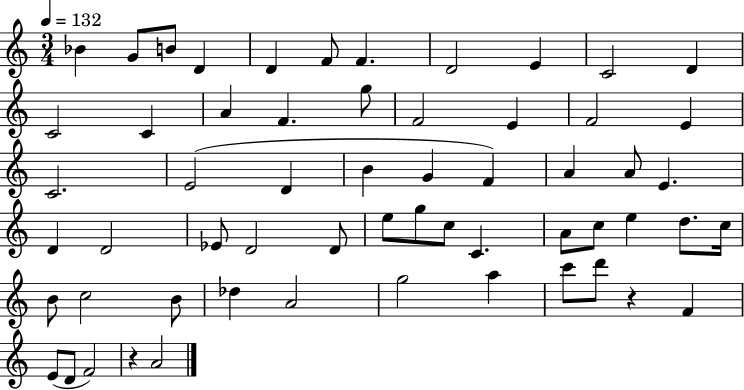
Bb4/q G4/e B4/e D4/q D4/q F4/e F4/q. D4/h E4/q C4/h D4/q C4/h C4/q A4/q F4/q. G5/e F4/h E4/q F4/h E4/q C4/h. E4/h D4/q B4/q G4/q F4/q A4/q A4/e E4/q. D4/q D4/h Eb4/e D4/h D4/e E5/e G5/e C5/e C4/q. A4/e C5/e E5/q D5/e. C5/s B4/e C5/h B4/e Db5/q A4/h G5/h A5/q C6/e D6/e R/q F4/q E4/e D4/e F4/h R/q A4/h